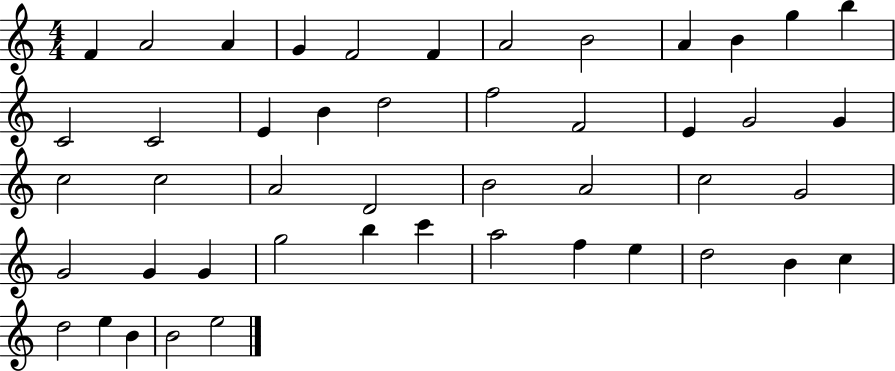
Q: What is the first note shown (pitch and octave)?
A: F4